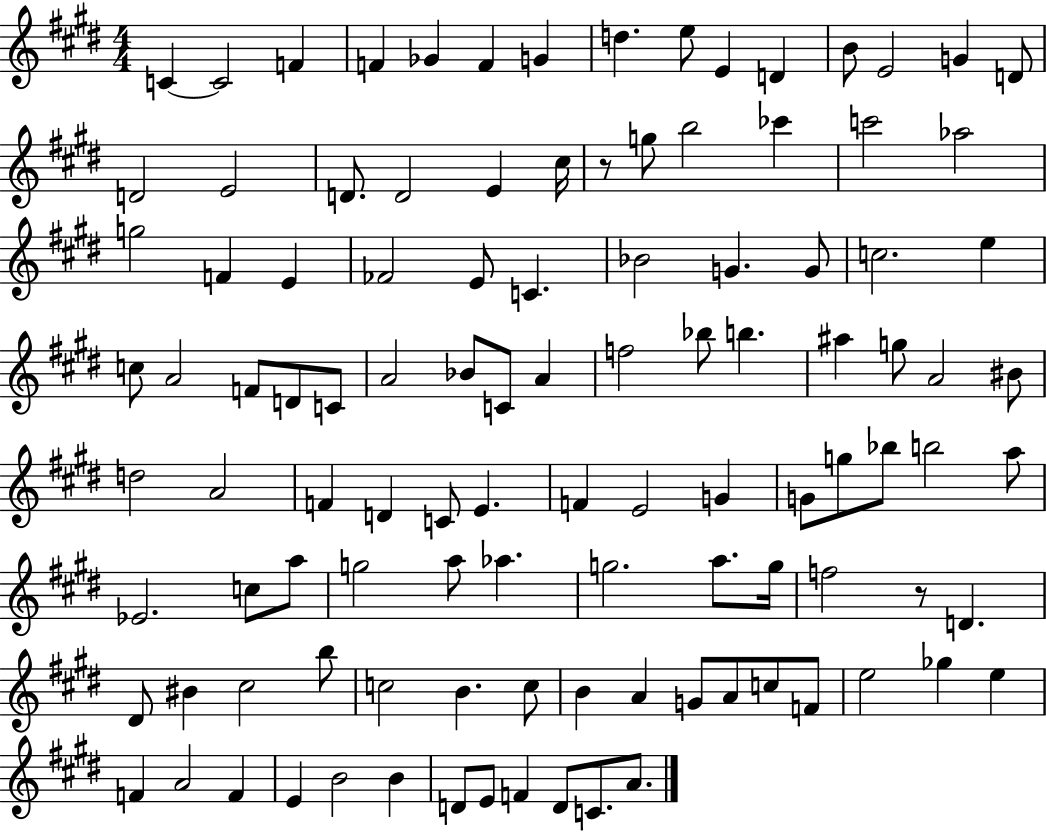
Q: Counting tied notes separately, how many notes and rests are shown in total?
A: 108